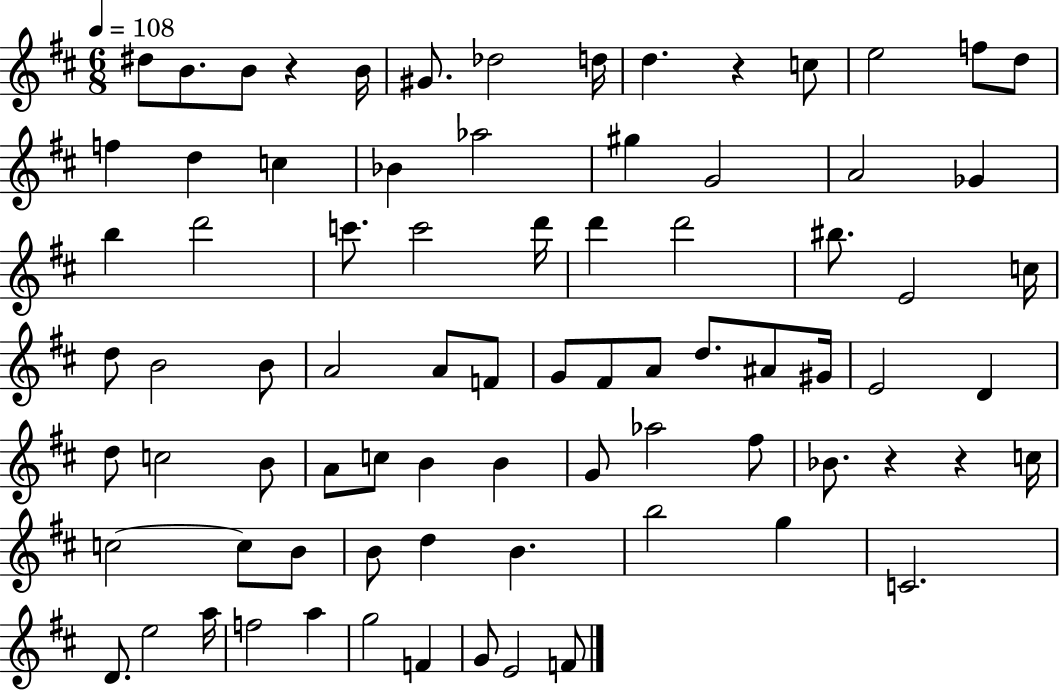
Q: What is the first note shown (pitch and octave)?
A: D#5